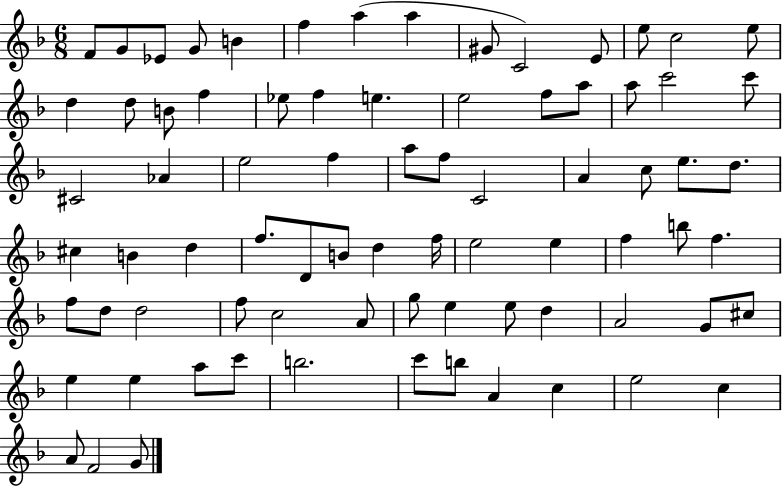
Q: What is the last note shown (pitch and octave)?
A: G4